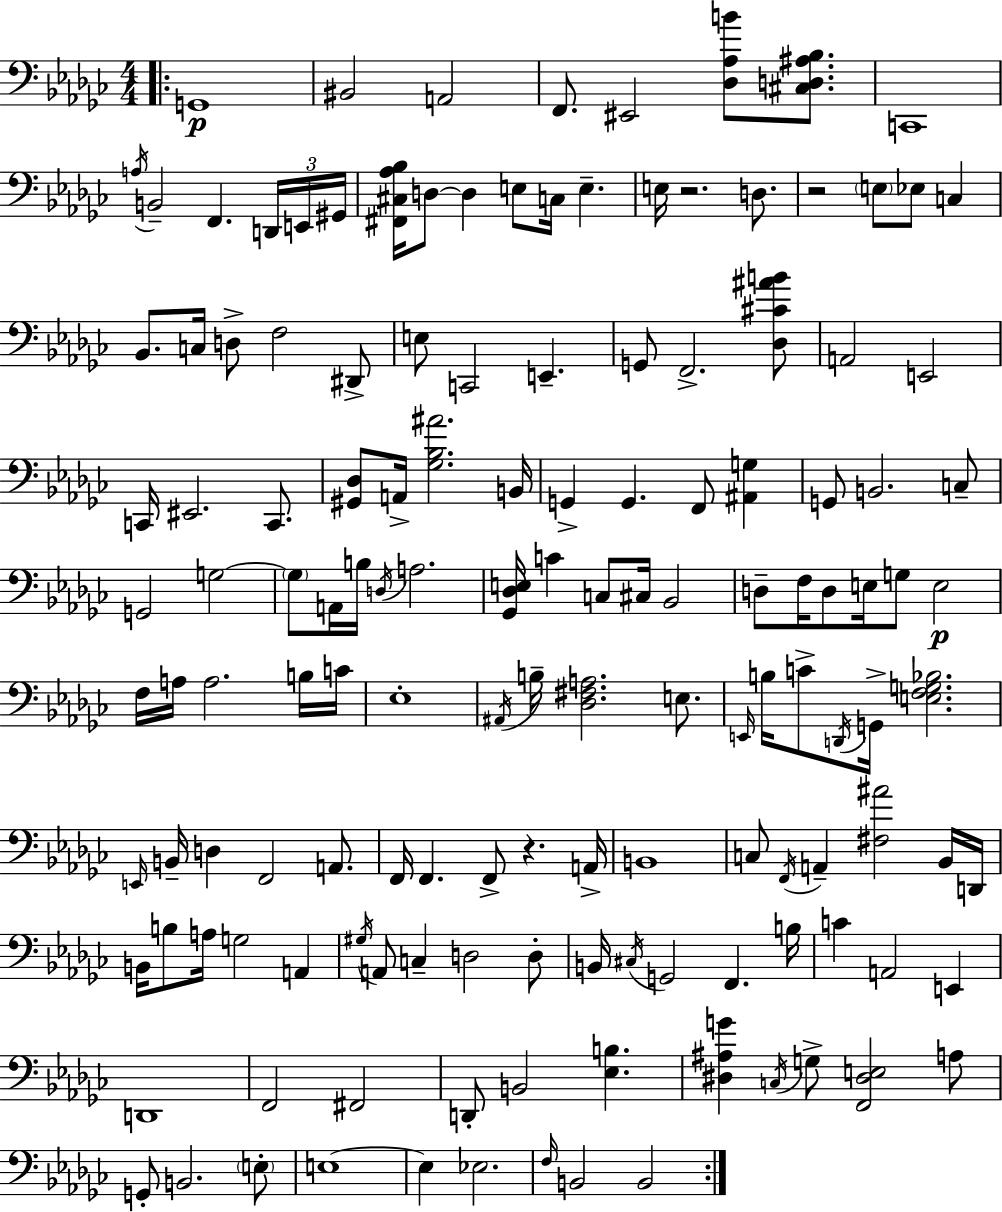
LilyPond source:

{
  \clef bass
  \numericTimeSignature
  \time 4/4
  \key ees \minor
  \repeat volta 2 { \bar ".|:" g,1\p | bis,2 a,2 | f,8. eis,2 <des aes b'>8 <cis d ais bes>8. | c,1 | \break \acciaccatura { a16 } b,2-- f,4. \tuplet 3/2 { d,16 e,16 gis,16 } | <fis, cis aes bes>16 d8~ d4 e8 c16 e4.-- | e16 r2. d8. | r2 \parenthesize e8 ees8 c4 | \break bes,8. c16 d8-> f2 dis,8-> | e8 c,2 e,4.-- | g,8 f,2.-> <des cis' ais' b'>8 | a,2 e,2 | \break c,16 eis,2. c,8. | <gis, des>8 a,16-> <ges bes ais'>2. b,16 | g,4-> g,4. f,8 <ais, g>4 | g,8 b,2. c8-- | \break g,2 g2~ | \parenthesize g8 a,16 b16 \acciaccatura { d16 } a2. | <ges, des e>16 c'4 c8 cis16 bes,2 | d8-- f16 d8 e16 g8 e2\p | \break f16 a16 a2. b16 c'16 | ees1-. | \acciaccatura { ais,16 } b16-- <des fis a>2. e8. | \grace { e,16 } b16 c'8-> \acciaccatura { d,16 } g,16-> <e f g bes>2. | \break \grace { e,16 } b,16-- d4 f,2 a,8. | f,16 f,4. f,8-> r4. a,16-> | b,1 | c8 \acciaccatura { f,16 } a,4-- <fis ais'>2 bes,16 d,16 | \break b,16 b8 a16 g2 a,4 | \acciaccatura { gis16 } a,8 c4-- d2 d8-. | b,16 \acciaccatura { cis16 } g,2 f,4. b16 | c'4 a,2 e,4 | \break d,1 | f,2 fis,2 | d,8-. b,2 <ees b>4. | <dis ais g'>4 \acciaccatura { c16 } g8-> <f, dis e>2 a8 | \break g,8-. b,2. \parenthesize e8-. | e1~ | e4 ees2. | \grace { f16 } b,2 b,2 | \break }
}